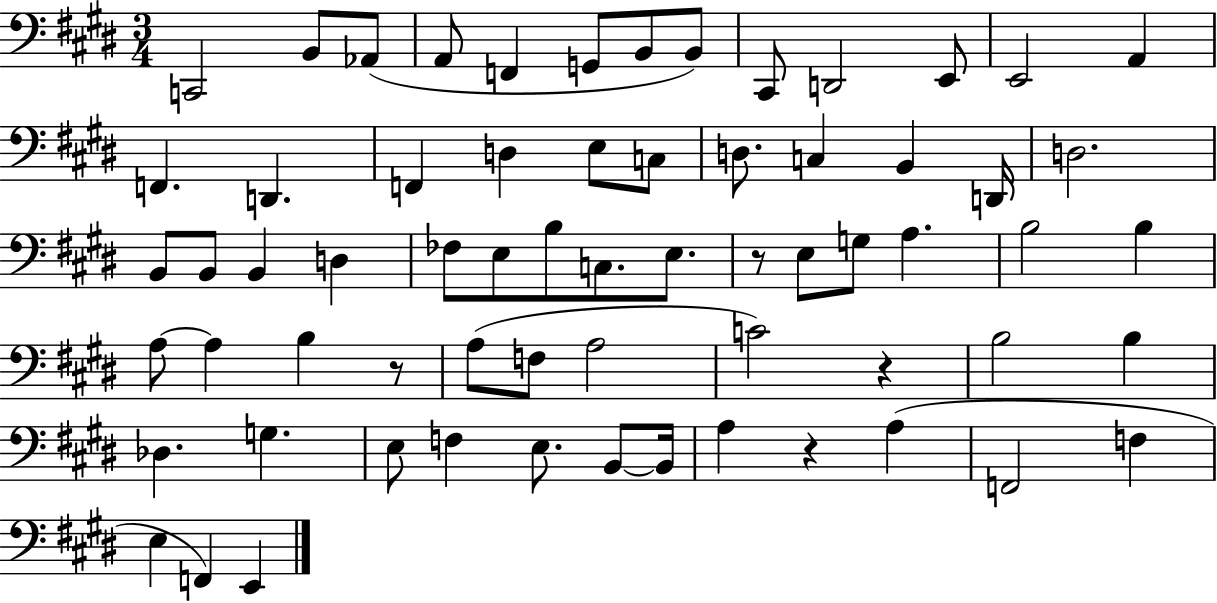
{
  \clef bass
  \numericTimeSignature
  \time 3/4
  \key e \major
  c,2 b,8 aes,8( | a,8 f,4 g,8 b,8 b,8) | cis,8 d,2 e,8 | e,2 a,4 | \break f,4. d,4. | f,4 d4 e8 c8 | d8. c4 b,4 d,16 | d2. | \break b,8 b,8 b,4 d4 | fes8 e8 b8 c8. e8. | r8 e8 g8 a4. | b2 b4 | \break a8~ a4 b4 r8 | a8( f8 a2 | c'2) r4 | b2 b4 | \break des4. g4. | e8 f4 e8. b,8~ b,16 | a4 r4 a4( | f,2 f4 | \break e4 f,4) e,4 | \bar "|."
}